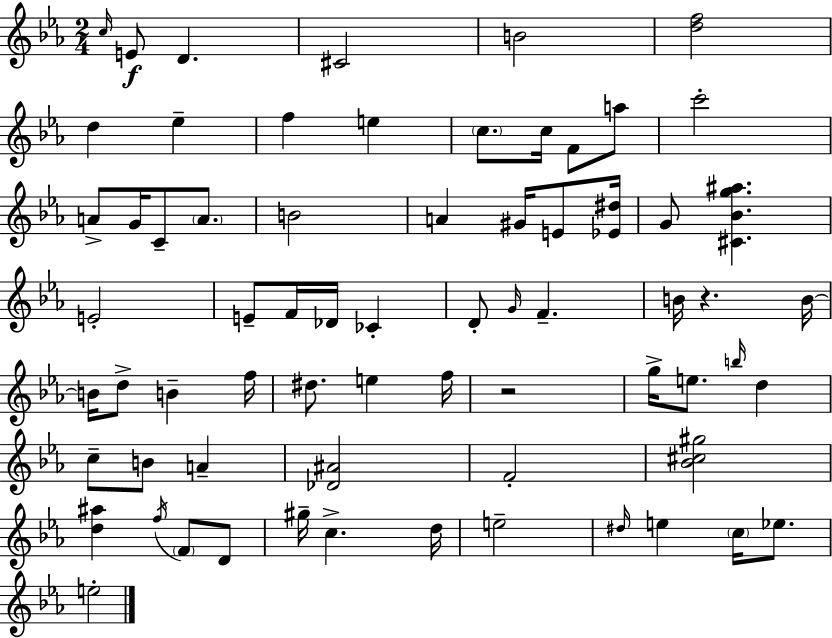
{C5/s} E4/e D4/q. C#4/h B4/h [D5,F5]/h D5/q Eb5/q F5/q E5/q C5/e. C5/s F4/e A5/e C6/h A4/e G4/s C4/e A4/e. B4/h A4/q G#4/s E4/e [Eb4,D#5]/s G4/e [C#4,Bb4,G5,A#5]/q. E4/h E4/e F4/s Db4/s Cb4/q D4/e {G4/s} F4/q. B4/s R/q. B4/s B4/s D5/e B4/q F5/s D#5/e. E5/q F5/s R/h G5/s E5/e. {B5/s} D5/q C5/e B4/e A4/q [Db4,A#4]/h F4/h [Bb4,C#5,G#5]/h [D5,A#5]/q {F5/s} F4/e D4/e G#5/s C5/q. D5/s E5/h {D#5/s} E5/q C5/s Eb5/e. E5/h